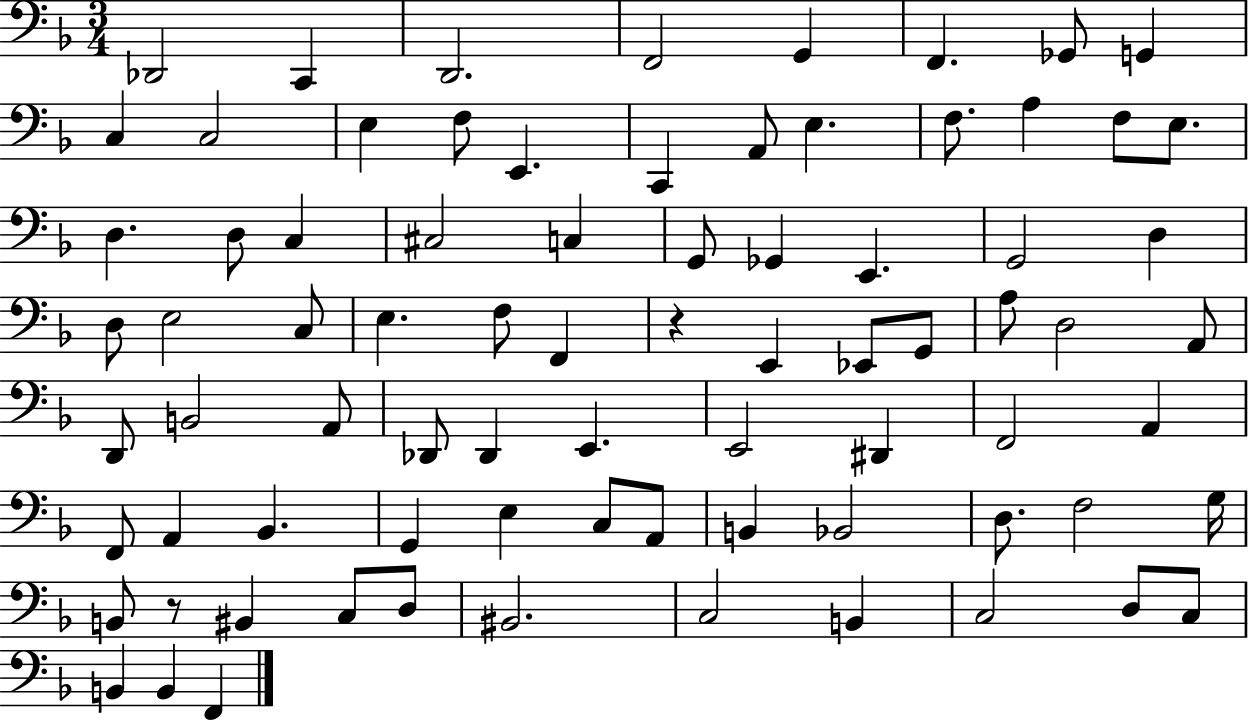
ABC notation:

X:1
T:
M:3/4
L:1/8
K:F clef=bass
_D,,4 C,,2 | D,,6 | F,,4 G,,2 | F,,3 _G,, =G,,2 |
C,2 C,4 | E,2 F, E,,3 | C,,2 A,, E,3 | F,3/2 A,2 F, E,3/2 |
D,3 D, C,2 | ^C,4 =C,2 | G,, _G,,2 E,,3 | G,,4 D,2 |
D, E,4 C, | E,3 F, F,,2 | z2 E,,2 _E,, G,, | A, D,4 A,, |
D,, =B,,4 A,, | _D,, _D,,2 E,,3 | E,,4 ^D,,2 | F,,4 A,,2 |
F,, A,,2 B,,3 | G,,2 E,2 C, A,, | =B,,2 _B,,4 | D,3/2 F,4 G,/2 |
=B,, z ^B,,2 C, D, | ^B,,6 | C,4 =B,,2 | C,4 D, C, |
=B,,2 =B,,2 F,,2 |]